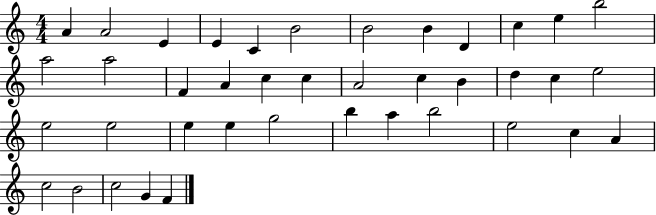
{
  \clef treble
  \numericTimeSignature
  \time 4/4
  \key c \major
  a'4 a'2 e'4 | e'4 c'4 b'2 | b'2 b'4 d'4 | c''4 e''4 b''2 | \break a''2 a''2 | f'4 a'4 c''4 c''4 | a'2 c''4 b'4 | d''4 c''4 e''2 | \break e''2 e''2 | e''4 e''4 g''2 | b''4 a''4 b''2 | e''2 c''4 a'4 | \break c''2 b'2 | c''2 g'4 f'4 | \bar "|."
}